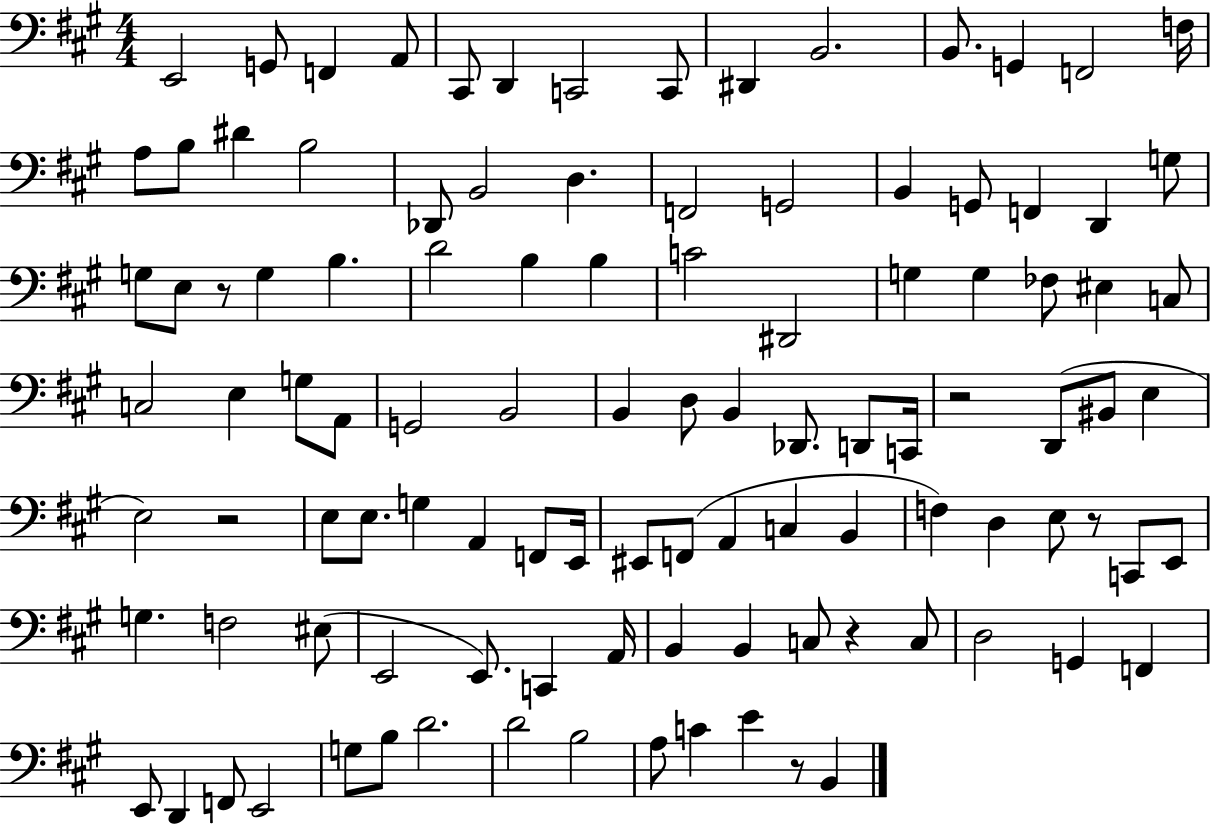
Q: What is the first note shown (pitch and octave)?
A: E2